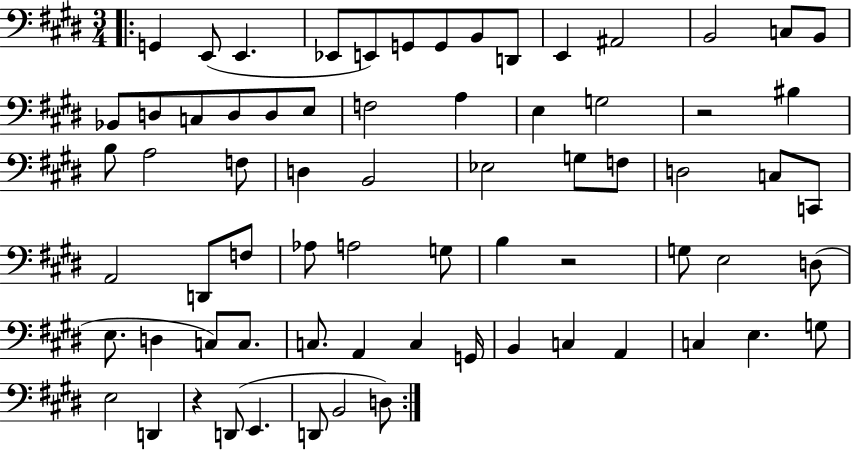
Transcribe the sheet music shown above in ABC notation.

X:1
T:
M:3/4
L:1/8
K:E clef=bass
|: =G,,2 (E,, E,,3 | _E,, =E,,) =G,, =G,, B,, =D,, | E,,2 ^A,,4 | B,,4 =C, B,, |
_B,, =D, =C, =D, =D, E, | =F,4 A,2 | E,2 =G,4 | z4 ^B,2 |
B, A,4 =F, | =D,2 B,,4 | _E,4 =G, =F, | =D,4 =C, =C,, |
A,,4 =D,, =F, | _A, =A,4 =G, | B,2 z4 | =G, E,4 (=D, |
E,3/2 =D,2 =C,) =C,3/2 | =C,3/2 A,,2 =C,2 =G,,/2 | B,,2 =C,2 A,,2 | =C,2 E,3 =G, |
E,4 =D,,2 | z2 (=D,, E,,3 | =D,, B,,4 =D,) :|